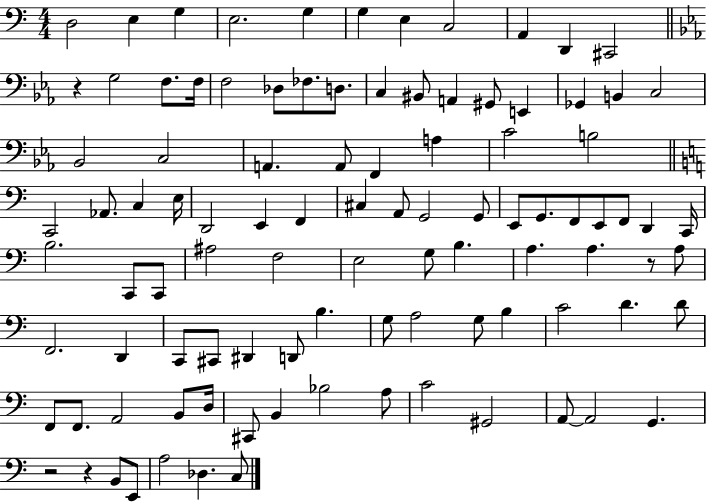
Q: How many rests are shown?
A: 4